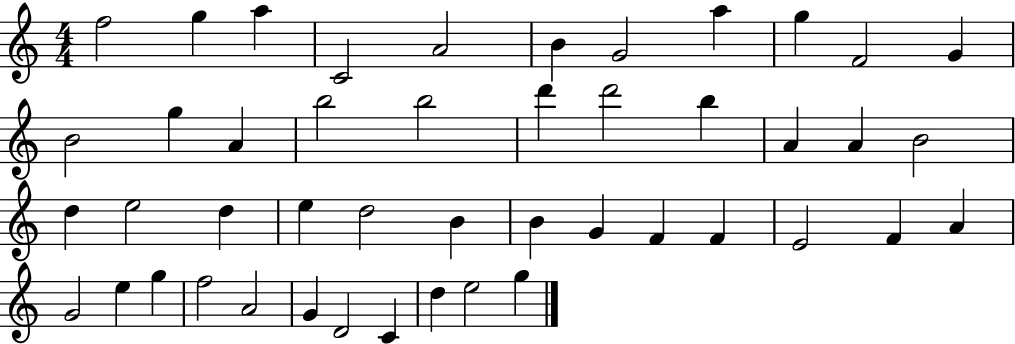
{
  \clef treble
  \numericTimeSignature
  \time 4/4
  \key c \major
  f''2 g''4 a''4 | c'2 a'2 | b'4 g'2 a''4 | g''4 f'2 g'4 | \break b'2 g''4 a'4 | b''2 b''2 | d'''4 d'''2 b''4 | a'4 a'4 b'2 | \break d''4 e''2 d''4 | e''4 d''2 b'4 | b'4 g'4 f'4 f'4 | e'2 f'4 a'4 | \break g'2 e''4 g''4 | f''2 a'2 | g'4 d'2 c'4 | d''4 e''2 g''4 | \break \bar "|."
}